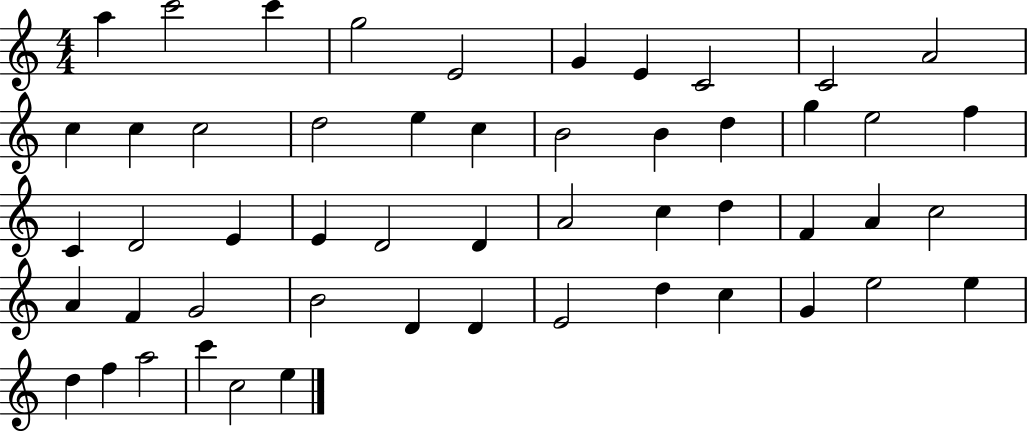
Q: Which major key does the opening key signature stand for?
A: C major